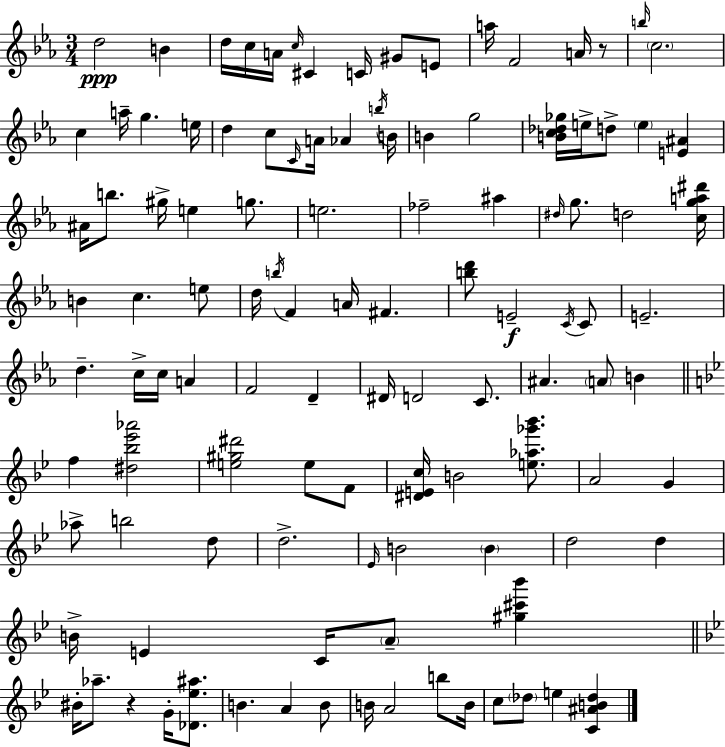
X:1
T:
M:3/4
L:1/8
K:Eb
!ppp!d4 =B2 | d/2 c/2 =A/2 {c/2} ^C2 =C/2 ^G =E | =a/2 F4 =A/2 z | {=b/2} c6 |
c2 !tenuto!=a/2 g3 =e/2 | d2 c {C/2} =A/2 _A2 {/=b/2} =B/2 | =B2 g4 | [=Bc_d_g]/2 !accent!=e/2 !accent!=d =e2 [=E^A]2 |
^A/2 =b3/2 !accent!^g/2 =e2 =g3/2 | =e6 | !tenuto!_f4 ^a2 | {^d/2} g3/2 =d4 [cg=a^d']/2 |
=B2 c3 =e | d/2 {/=b/2} F2 =A/2 ^F3 | [=bd'] !f!!tenuto!=E4 {/C/2} C | !tenuto!=E6 |
!tenuto!d3 !accent!c/2 c/2 =A2 | F4 !tenuto!D2 | ^D/2 =D4 C3/2 | ^A3 =A =B2 ||
K:Gm
f2 [^dbe'_a']4 | [=e^g^d']4 =e F | [^D=Ec]/2 =B4 [=e_a_g'_b']3/2 | A4 G2 |
!accent!_a =b4 d | !accent!d6 | {E/2} =B4 =B2 | d4 d2 |
!accent!=B/2 =E2 C/2 !tenuto!A [^g^c'_b']2 ||
K:Gm
.^B/2 !tenuto!_a3/2 z2 .G/2 [_De^a]3/2 | =B3 A2 =B | =B/2 A4 =b =B/2 | c _d =e2 [C^A=B_d]2 |]